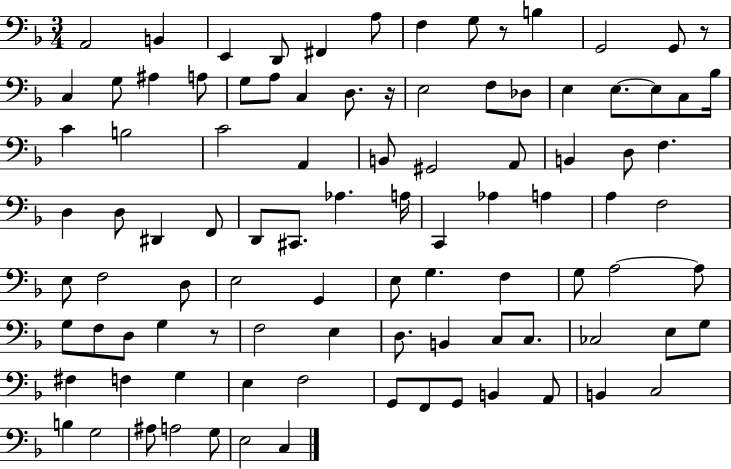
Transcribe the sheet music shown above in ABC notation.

X:1
T:
M:3/4
L:1/8
K:F clef=bass
A,,4 =B,,2 | E,,2 D,, ^F,,2 A, | F,2 G, z =B,2 | G,,4 G,, z |
C,2 G, ^A,2 =A, | G, A, C,2 D,3/2 z/2 | E,4 F, _D, | E,2 E,3/2- E, C, B,/2 |
C2 =B,4 | C4 A,,2 | =B,, ^G,,4 A,, | =B,,2 D, F,3 |
D,2 D, ^D,,2 F,, | D,, ^C,,3/2 _A,3 =A,/2 | C,,2 _A,2 =A,2 | A,2 F,4 |
E, F,4 D, | E,4 G,,2 | E, G,3 F,2 | G, A,4- A, |
G, F, D, G,2 z | F,4 E,2 | D,3/2 =B,,2 C, C,3/2 | _C,4 E, G, |
^F,2 =F,2 G,2 | E,2 F,4 | G,, F,, G,, =B,,2 A,, | =B,,2 C,4 |
=B,2 G,4 | ^A, =A,4 G, | E,4 C,2 |]